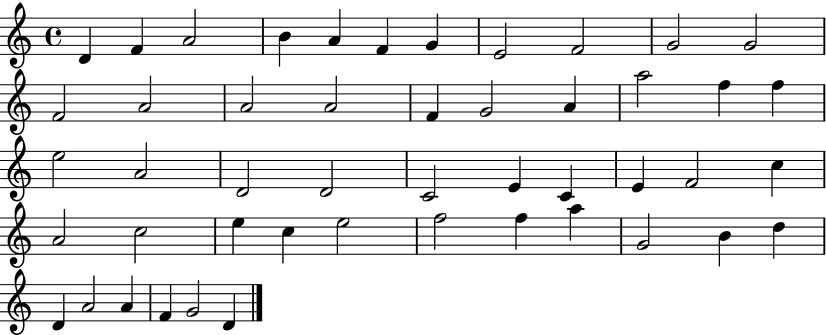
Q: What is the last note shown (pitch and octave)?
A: D4